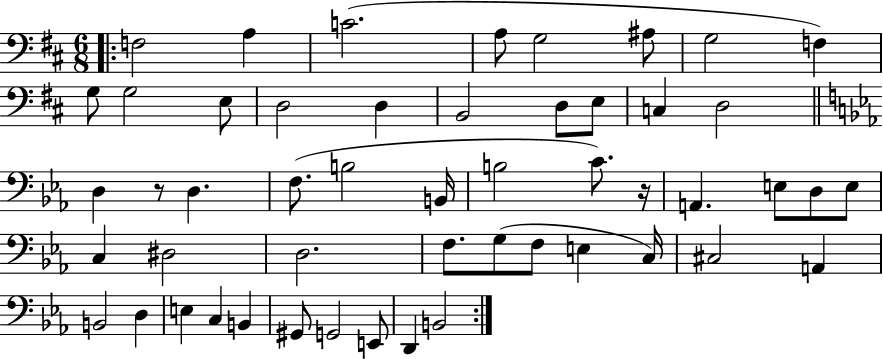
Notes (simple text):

F3/h A3/q C4/h. A3/e G3/h A#3/e G3/h F3/q G3/e G3/h E3/e D3/h D3/q B2/h D3/e E3/e C3/q D3/h D3/q R/e D3/q. F3/e. B3/h B2/s B3/h C4/e. R/s A2/q. E3/e D3/e E3/e C3/q D#3/h D3/h. F3/e. G3/e F3/e E3/q C3/s C#3/h A2/q B2/h D3/q E3/q C3/q B2/q G#2/e G2/h E2/e D2/q B2/h